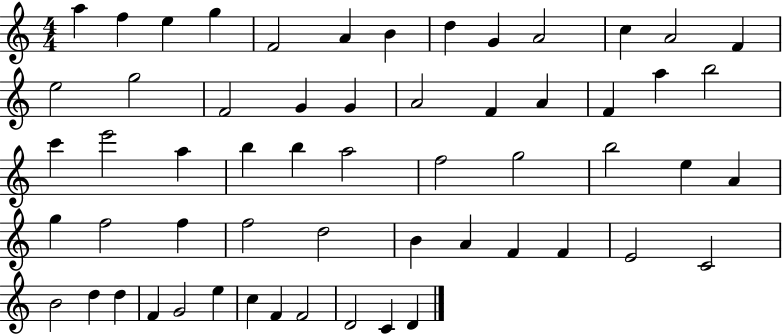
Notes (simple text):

A5/q F5/q E5/q G5/q F4/h A4/q B4/q D5/q G4/q A4/h C5/q A4/h F4/q E5/h G5/h F4/h G4/q G4/q A4/h F4/q A4/q F4/q A5/q B5/h C6/q E6/h A5/q B5/q B5/q A5/h F5/h G5/h B5/h E5/q A4/q G5/q F5/h F5/q F5/h D5/h B4/q A4/q F4/q F4/q E4/h C4/h B4/h D5/q D5/q F4/q G4/h E5/q C5/q F4/q F4/h D4/h C4/q D4/q